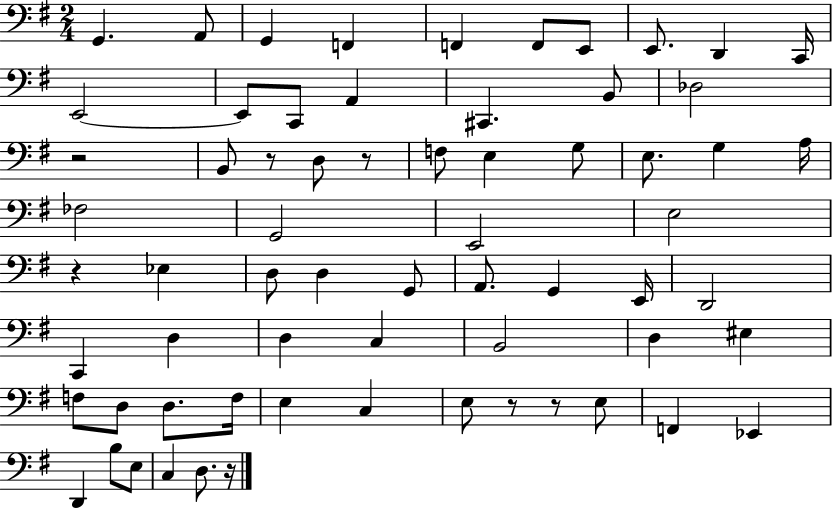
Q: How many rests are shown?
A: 7